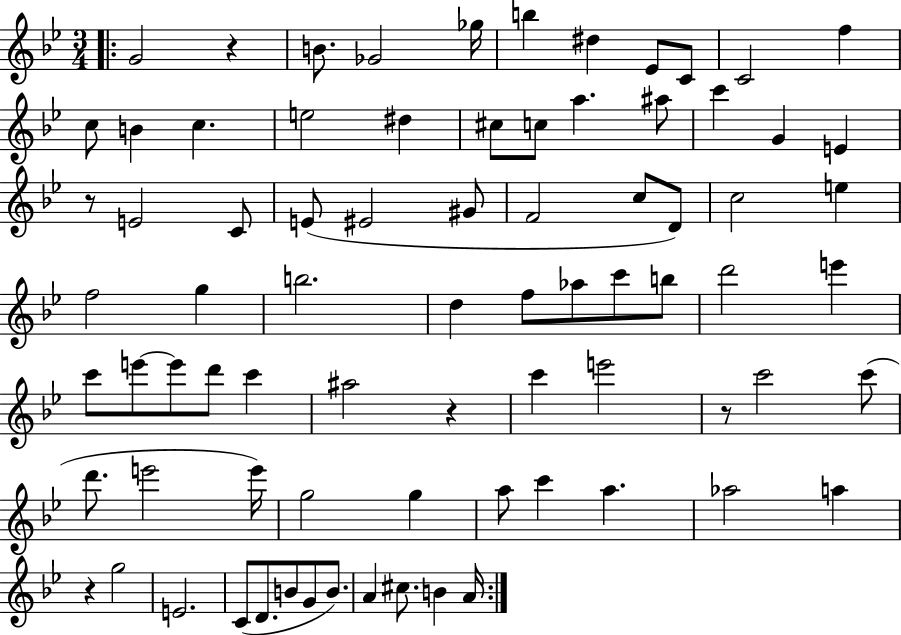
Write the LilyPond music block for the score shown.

{
  \clef treble
  \numericTimeSignature
  \time 3/4
  \key bes \major
  \repeat volta 2 { \bar ".|:" g'2 r4 | b'8. ges'2 ges''16 | b''4 dis''4 ees'8 c'8 | c'2 f''4 | \break c''8 b'4 c''4. | e''2 dis''4 | cis''8 c''8 a''4. ais''8 | c'''4 g'4 e'4 | \break r8 e'2 c'8 | e'8( eis'2 gis'8 | f'2 c''8 d'8) | c''2 e''4 | \break f''2 g''4 | b''2. | d''4 f''8 aes''8 c'''8 b''8 | d'''2 e'''4 | \break c'''8 e'''8~ e'''8 d'''8 c'''4 | ais''2 r4 | c'''4 e'''2 | r8 c'''2 c'''8( | \break d'''8. e'''2 e'''16) | g''2 g''4 | a''8 c'''4 a''4. | aes''2 a''4 | \break r4 g''2 | e'2. | c'8( d'8. b'8 g'8 b'8.) | a'4 cis''8. b'4 a'16 | \break }
}